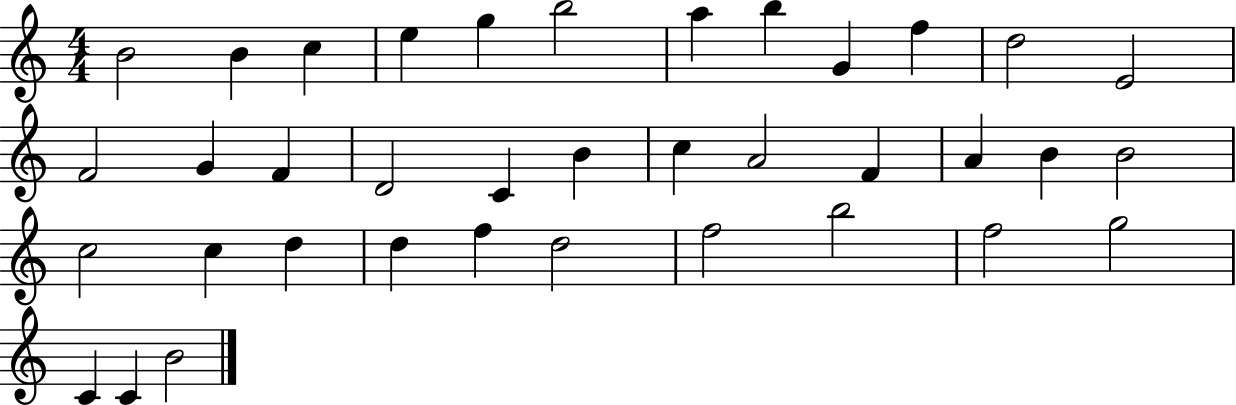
B4/h B4/q C5/q E5/q G5/q B5/h A5/q B5/q G4/q F5/q D5/h E4/h F4/h G4/q F4/q D4/h C4/q B4/q C5/q A4/h F4/q A4/q B4/q B4/h C5/h C5/q D5/q D5/q F5/q D5/h F5/h B5/h F5/h G5/h C4/q C4/q B4/h